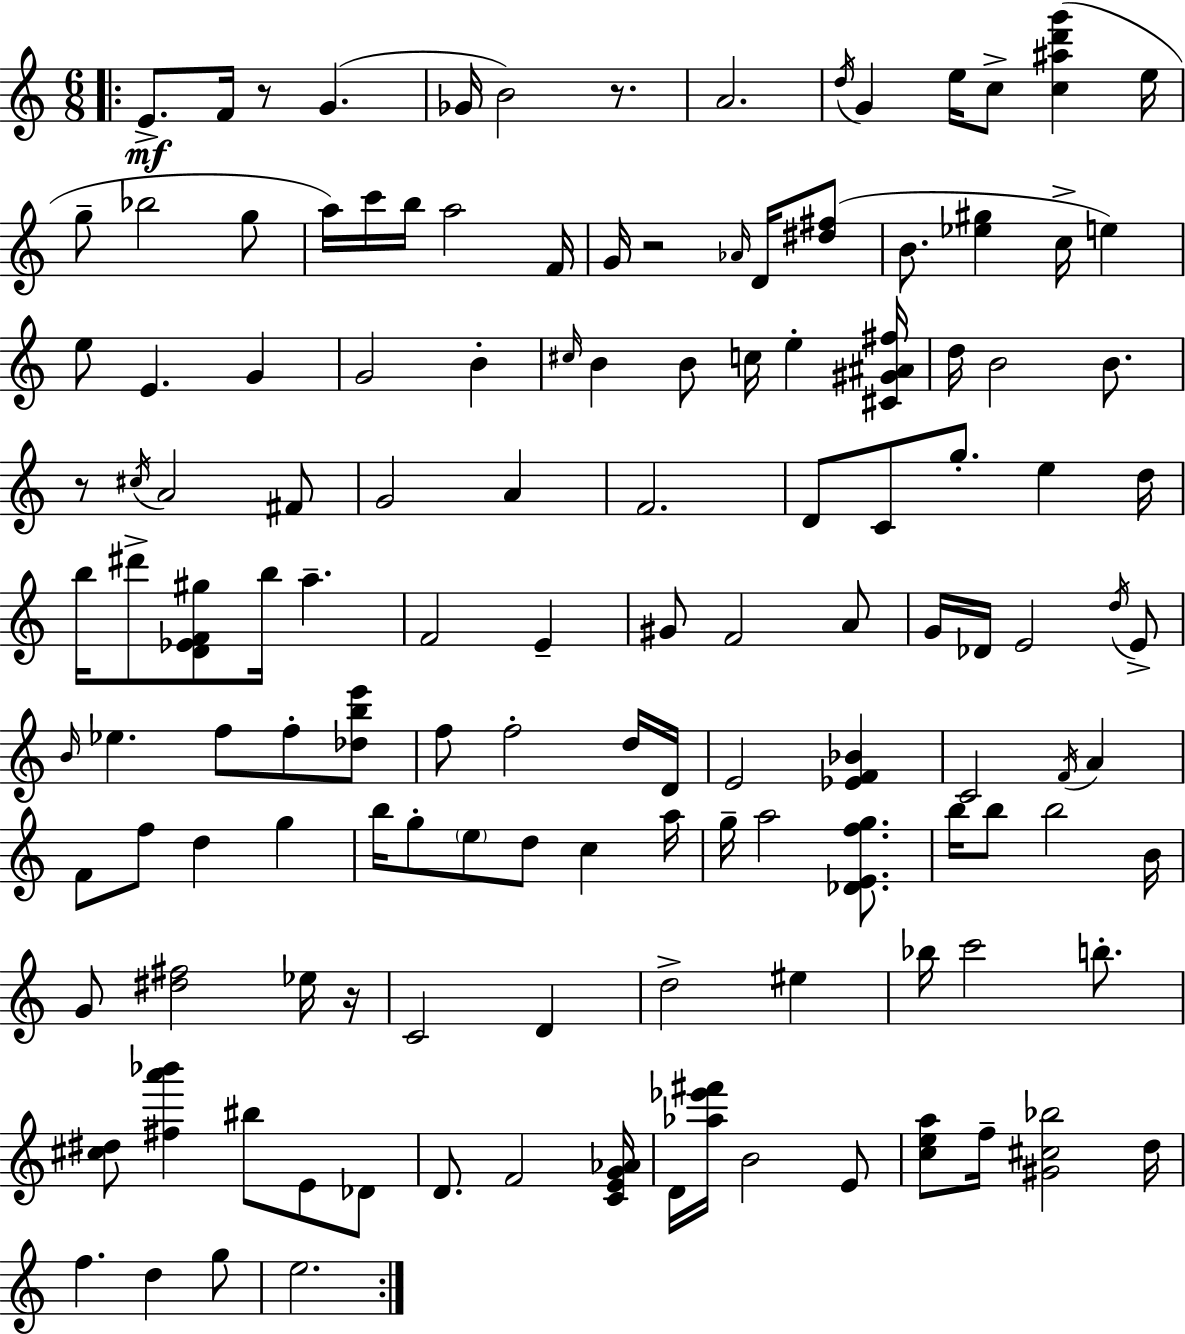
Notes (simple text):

E4/e. F4/s R/e G4/q. Gb4/s B4/h R/e. A4/h. {D5/s} G4/q E5/s C5/e [C5,A#5,D6,G6]/q E5/s G5/e Bb5/h G5/e A5/s C6/s B5/s A5/h F4/s G4/s R/h {Ab4/s} D4/s [D#5,F#5]/e B4/e. [Eb5,G#5]/q C5/s E5/q E5/e E4/q. G4/q G4/h B4/q {C#5/s} B4/q B4/e C5/s E5/q [C#4,G#4,A#4,F#5]/s D5/s B4/h B4/e. R/e {C#5/s} A4/h F#4/e G4/h A4/q F4/h. D4/e C4/e G5/e. E5/q D5/s B5/s D#6/e [D4,Eb4,F4,G#5]/e B5/s A5/q. F4/h E4/q G#4/e F4/h A4/e G4/s Db4/s E4/h {D5/s} E4/e {B4/s} Eb5/q. F5/e F5/e [Db5,B5,E6]/e F5/e F5/h D5/s D4/s E4/h [Eb4,F4,Bb4]/q C4/h {F4/s} A4/q F4/e F5/e D5/q G5/q B5/s G5/e E5/e D5/e C5/q A5/s G5/s A5/h [Db4,E4,F5,G5]/e. B5/s B5/e B5/h B4/s G4/e [D#5,F#5]/h Eb5/s R/s C4/h D4/q D5/h E#5/q Bb5/s C6/h B5/e. [C#5,D#5]/e [F#5,A6,Bb6]/q B#5/e E4/e Db4/e D4/e. F4/h [C4,E4,G4,Ab4]/s D4/s [Ab5,Eb6,F#6]/s B4/h E4/e [C5,E5,A5]/e F5/s [G#4,C#5,Bb5]/h D5/s F5/q. D5/q G5/e E5/h.